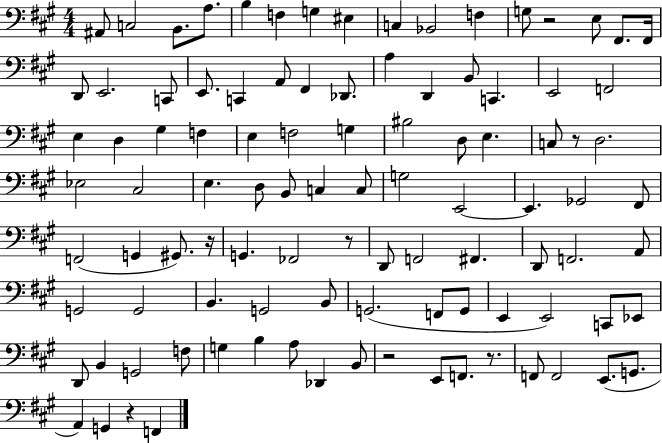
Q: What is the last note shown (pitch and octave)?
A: F2